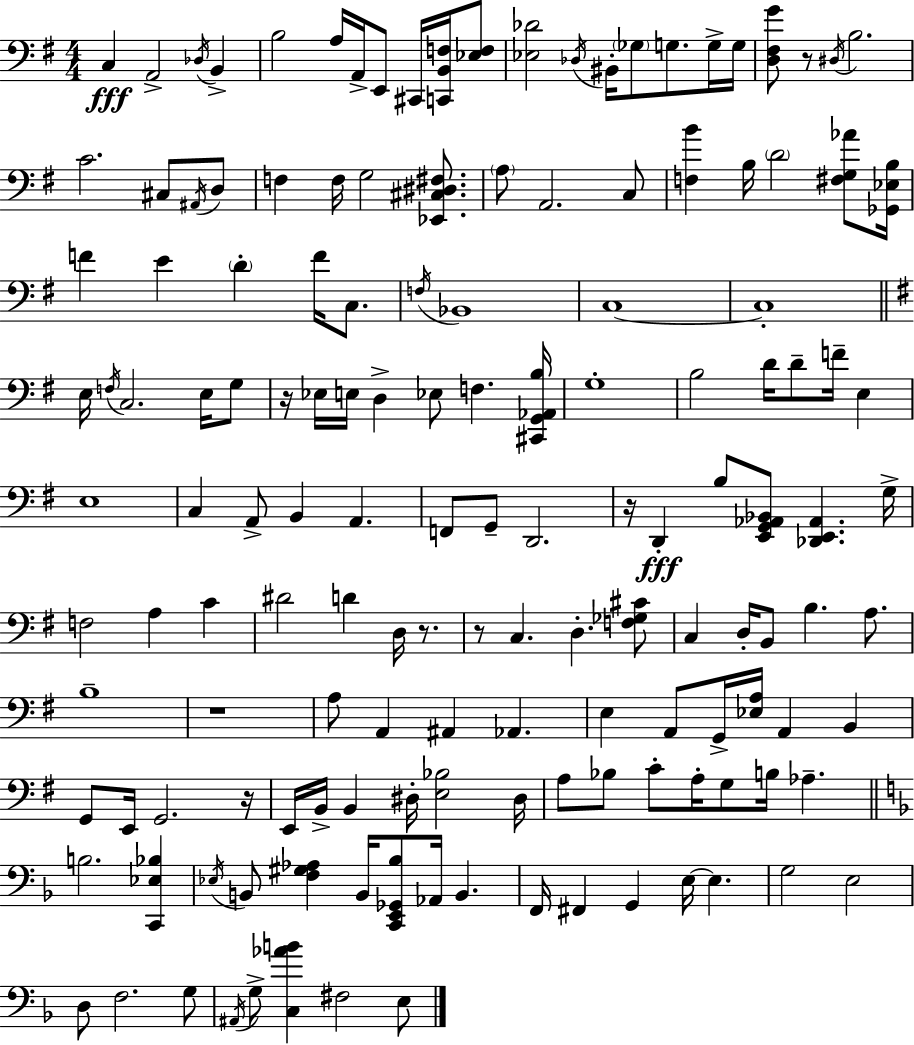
{
  \clef bass
  \numericTimeSignature
  \time 4/4
  \key g \major
  c4\fff a,2-> \acciaccatura { des16 } b,4-> | b2 a16 a,16-> e,8 cis,16 <c, b, f>16 <ees f>8 | <ees des'>2 \acciaccatura { des16 } bis,16-. \parenthesize ges8 g8. g16-> g16 | <d fis g'>8 r8 \acciaccatura { dis16 } b2. | \break c'2. cis8 \acciaccatura { ais,16 } d8 | f4 f16 g2 <ees, cis dis fis>8. | \parenthesize a8 a,2. c8 | <f b'>4 b16 \parenthesize d'2 <fis g aes'>8 <ges, ees b>16 | \break f'4 e'4 \parenthesize d'4-. f'16 c8. | \acciaccatura { f16 } bes,1 | c1~ | c1-. | \break \bar "||" \break \key g \major e16 \acciaccatura { f16 } c2. e16 g8 | r16 ees16 e16 d4-> ees8 f4. <cis, g, aes, b>16 | g1-. | b2 d'16 d'8-- f'16-- e4 | \break e1 | c4 a,8-> b,4 a,4. | f,8 g,8-- d,2. | r16 d,4-.\fff b8 <e, g, aes, bes,>8 <des, e, aes,>4. g16-> | \break f2 a4 c'4 | dis'2 d'4 d16 r8. | r8 c4. d4.-. <f ges cis'>8 | c4 d16-. b,8 b4. a8. | \break b1-- | r1 | a8 a,4 ais,4 aes,4. | e4 a,8 g,16-> <ees a>16 a,4 b,4 | \break g,8 e,16 g,2. r16 | e,16 b,16-> b,4 dis16-. <e bes>2 dis16 | a8 bes8 c'8-. a16-. g8 b16 aes4.-- | \bar "||" \break \key f \major b2. <c, ees bes>4 | \acciaccatura { ees16 } b,8 <f gis aes>4 b,16 <c, e, ges, bes>8 aes,16 b,4. | f,16 fis,4 g,4 e16~ e4. | g2 e2 | \break d8 f2. g8 | \acciaccatura { ais,16 } g8-> <c aes' b'>4 fis2 e8 | \bar "|."
}